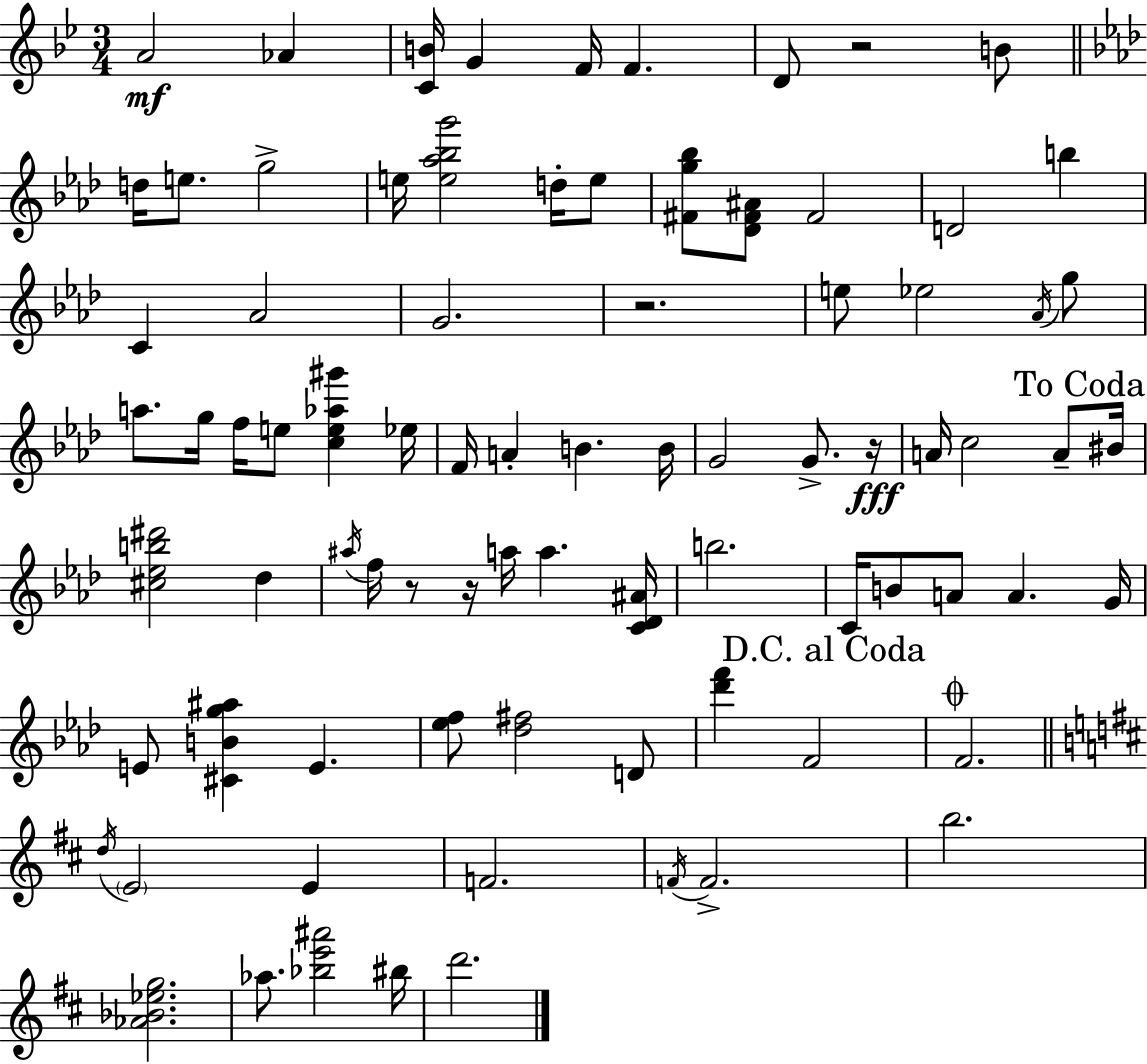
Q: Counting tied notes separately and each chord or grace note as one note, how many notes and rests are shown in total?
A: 82